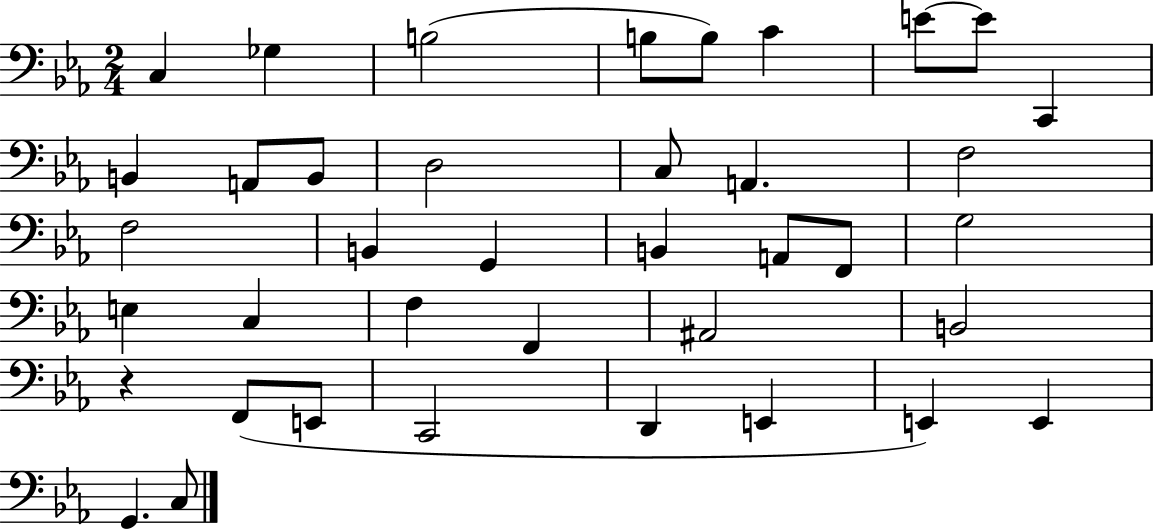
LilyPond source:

{
  \clef bass
  \numericTimeSignature
  \time 2/4
  \key ees \major
  c4 ges4 | b2( | b8 b8) c'4 | e'8~ e'8 c,4 | \break b,4 a,8 b,8 | d2 | c8 a,4. | f2 | \break f2 | b,4 g,4 | b,4 a,8 f,8 | g2 | \break e4 c4 | f4 f,4 | ais,2 | b,2 | \break r4 f,8( e,8 | c,2 | d,4 e,4 | e,4) e,4 | \break g,4. c8 | \bar "|."
}